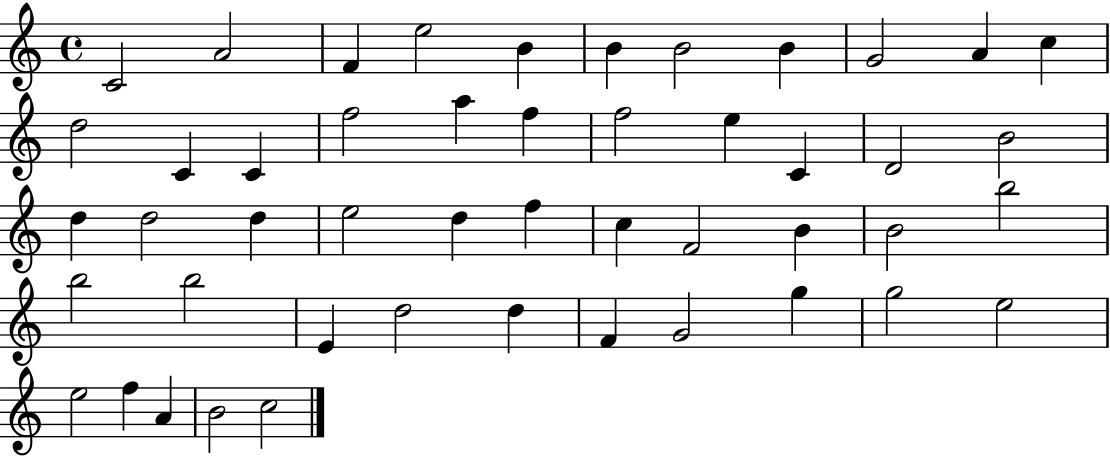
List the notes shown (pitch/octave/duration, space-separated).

C4/h A4/h F4/q E5/h B4/q B4/q B4/h B4/q G4/h A4/q C5/q D5/h C4/q C4/q F5/h A5/q F5/q F5/h E5/q C4/q D4/h B4/h D5/q D5/h D5/q E5/h D5/q F5/q C5/q F4/h B4/q B4/h B5/h B5/h B5/h E4/q D5/h D5/q F4/q G4/h G5/q G5/h E5/h E5/h F5/q A4/q B4/h C5/h